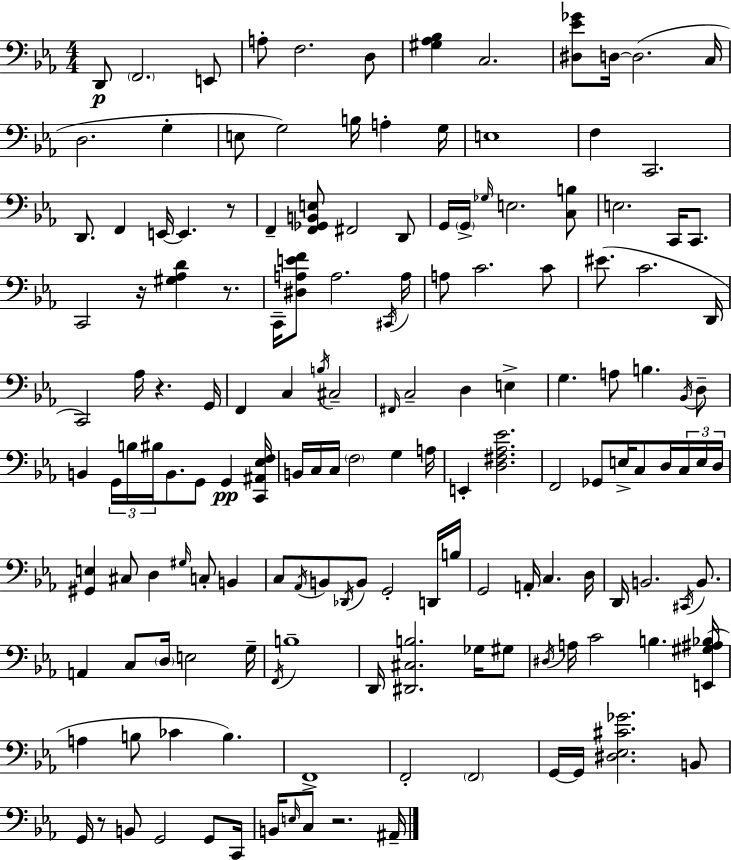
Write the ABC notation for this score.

X:1
T:
M:4/4
L:1/8
K:Eb clef=bass
!p!D,, F,,6 =E,, | .=A, F,6 D, | [^G,A,B,]2 C,6 | [^D,E_G] =D,/2- (=D,6 C,/2 |
D,6 .G,2 | =E, G,4) =B,/2 .=A,2 G,/2 | =E,8 | F,2 C,,6 |
D,,3/2 F,,2 =E,,/2- =E,,3 z | !tenuto!F,,2 [F,,_G,,=B,,=E,] ^F,,4 D,, | G,,/2 !accent!G,,/2 {_G,/2} =E,6 [C,=B,] | =E,6 C,,/2 C,,3/2 |
C,,4 z/2 [^G,A,D]2 z3/2 | !tenuto!C,,/2 [^D,=A,=EF] =A,6 {/^C,,/2} =A,/2 | =A, C6 C | (^E3/2 C6 D,,/2 |
C,,4) A,/2 z3 G,,/2 | F,,2 C,2 {/=B,/2} !tenuto!^C,4 | {^F,,/2} !tenuto!C,4 D,2 !accent!=E,2 | G,3 =A, =B,3 {/_B,,/2} !tenuto!D, |
=B,,2 (3G,,/2 =B,/2 ^B,/2 =B,,3/2 G,, !pp!G,,2 [C,,^A,,E,F,]/2 | =B,,/2 C,/2 C,/2 F,4 G,2 =A,/2 | .=E,,2 [D,^F,A,_E]6 | F,,4 _G,, !accent!=E,/2 C, D,/2 (3C,/2 =E,/2 D,/2 |
[^G,,=E,]2 ^C, D,2 {^G,/2} .=C, =B,,2 | C, {/A,,/2} =B,, {/_D,,/2} =B,, .G,,4 =D,,/2 =B,/2 | G,,4 .=A,,/2 C,3 D,/2 | D,,/2 =B,,6 {/^C,,/2} =B,,3/2 |
=A,,2 C, D,/2 =E,4 !tenuto!G,/2 | {/F,,/2} !tenuto!=B,8 | D,,/2 [^D,,^C,=B,]6 _G,/2 ^G, | {/^D,/2} =A,/2 C4 =B,3 ([=E,,^G,^A,_B,]/2 |
=A,2 =B, _C2 =B,3) | !accent!F,,8 | .F,,4 F,,4 | G,,/2- G,,/2 [^D,E,^C_G]6 =B,, |
G,,/2 z =B,, G,,4 G,, C,,/2 | =B,,/2 {=E,/2} C, z6 !tenuto!^A,,/2 |]